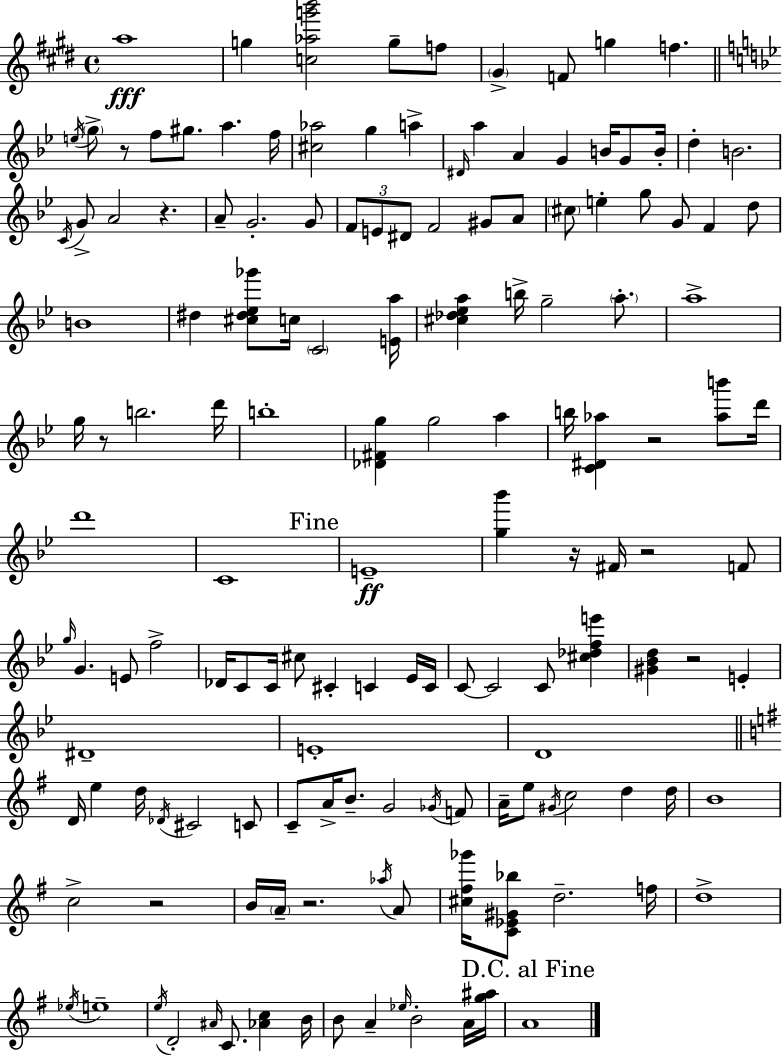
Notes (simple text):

A5/w G5/q [C5,Ab5,G6,B6]/h G5/e F5/e G#4/q F4/e G5/q F5/q. {E5/s} G5/e R/e F5/e G#5/e. A5/q. F5/s [C#5,Ab5]/h G5/q A5/q {D#4/s} A5/q A4/q G4/q B4/s G4/e B4/s D5/q B4/h. {C4/s} G4/e A4/h R/q. A4/e G4/h. G4/e 3(F4/e E4/e D#4/e) F4/h G#4/e A4/e C#5/e E5/q G5/e G4/e F4/q D5/e B4/w D#5/q [C#5,D#5,Eb5,Gb6]/e C5/s C4/h [E4,A5]/s [C#5,Db5,Eb5,A5]/q B5/s G5/h A5/e. A5/w G5/s R/e B5/h. D6/s B5/w [Db4,F#4,G5]/q G5/h A5/q B5/s [C4,D#4,Ab5]/q R/h [Ab5,B6]/e D6/s D6/w C4/w E4/w [G5,Bb6]/q R/s F#4/s R/h F4/e {G5/s} G4/q. E4/e F5/h Db4/s C4/e C4/s C#5/e C#4/q C4/q Eb4/s C4/s C4/e C4/h C4/e [C#5,Db5,F5,E6]/q [G#4,Bb4,D5]/q R/h E4/q D#4/w E4/w D4/w D4/s E5/q D5/s {Db4/s} C#4/h C4/e C4/e A4/s B4/e. G4/h {Gb4/s} F4/e A4/s E5/e {G#4/s} C5/h D5/q D5/s B4/w C5/h R/h B4/s A4/s R/h. {Ab5/s} A4/e [C#5,F#5,Gb6]/s [C4,Eb4,G#4,Bb5]/e D5/h. F5/s D5/w {Eb5/s} E5/w {E5/s} D4/h {A#4/s} C4/e. [Ab4,C5]/q B4/s B4/e A4/q {Eb5/s} B4/h A4/s [G5,A#5]/s A4/w